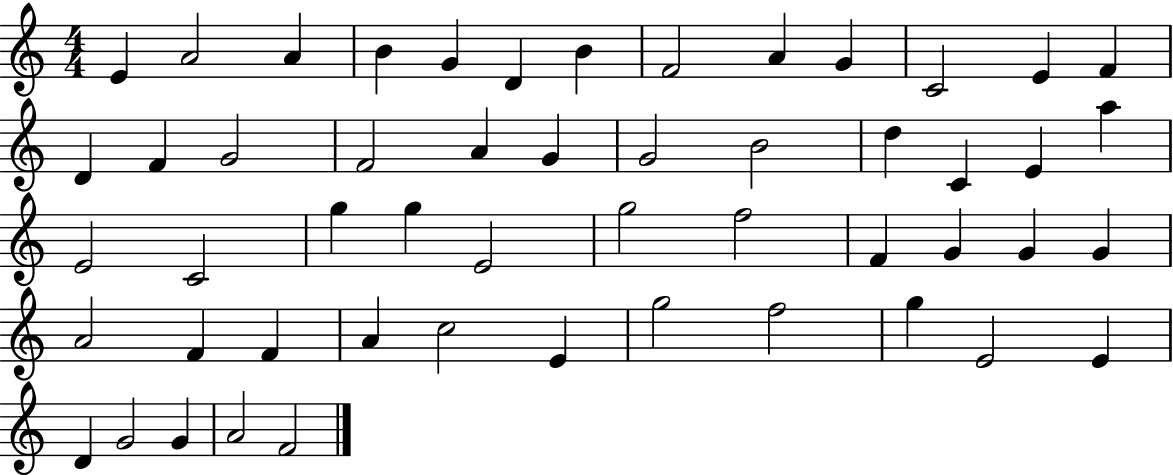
{
  \clef treble
  \numericTimeSignature
  \time 4/4
  \key c \major
  e'4 a'2 a'4 | b'4 g'4 d'4 b'4 | f'2 a'4 g'4 | c'2 e'4 f'4 | \break d'4 f'4 g'2 | f'2 a'4 g'4 | g'2 b'2 | d''4 c'4 e'4 a''4 | \break e'2 c'2 | g''4 g''4 e'2 | g''2 f''2 | f'4 g'4 g'4 g'4 | \break a'2 f'4 f'4 | a'4 c''2 e'4 | g''2 f''2 | g''4 e'2 e'4 | \break d'4 g'2 g'4 | a'2 f'2 | \bar "|."
}